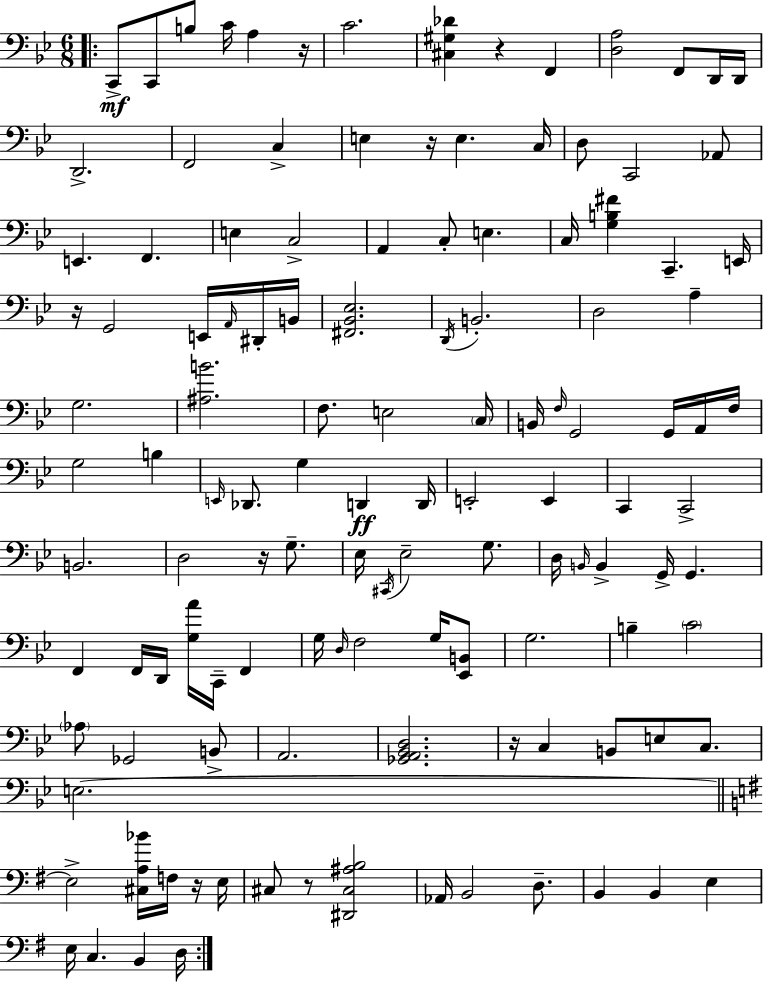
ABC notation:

X:1
T:
M:6/8
L:1/8
K:Bb clef=bass
|: !mf!!accent!C,, C,, =B, C/2 A,2 z/2 | C6 | [^C,^G,_D]2 z2 F,,2 | [D,A,]4 F,, D,,/2 D,,/2 |
!accent!D,,6 | F,,4 !accent!C,2 | =E,2 z/2 =E,3 C,/2 | D, C,,4 _A,, |
=E,,3 F,,3 | =E,2 !accent!C,4 | A,,2 .C, =E,3 | C,/2 [G,=B,^F]2 !tenuto!C,,3 =E,,/2 |
z/2 G,,4 =E,,/2 {A,,/2} .^D,,/2 =B,,/2 | [^F,,B,,E,]6 | {/D,,/2} .=B,,6 | D,4 !tenuto!A,2 |
G,6 | [^A,=B]6 | F,3/2 =E,4 C,/2 | =B,,/2 {F,/2} G,,4 G,,/2 A,,/2 F,/2 |
G,4 =B,2 | {=E,,/2} _D,,3/2 G,2 !ff!=D,,2 =D,,/2 | .=E,,4 =E,,2 | C,,2 !accent!C,,4 |
=B,,6 | D,4 z/2 !tenuto!G,3/2 | E,/2 {/^C,,/2} !tenuto!E,4 G,3/2 | D,/2 {=B,,/2} !accent!=B,,2 !accent!G,,/2 G,,3 |
F,,2 F,,/2 D,,/2 [G,A]/2 !tenuto!C,,/2 F,,2 | G,/2 {D,/2} F,4 G,/2 [E,,=B,,] | G,6 | !tenuto!=B,2 C4 |
_A, _G,,4 !accent!=B,, | A,,6 | [_G,,A,,B,,D,]6 | z/2 C,2 =B,, =E, C,3/2 |
=E,6- ||
K:G clef=bass
!accent!E,4 [^C,A,_B]/2 =F,/2 z/2 E,/2 | ^C, z [^D,,^C,^A,B,]4 | _A,,/2 B,,4 !tenuto!D,3/2 | B,,2 B,,2 E,2 |
E,/2 C,3 B,,2 D,/2 :|